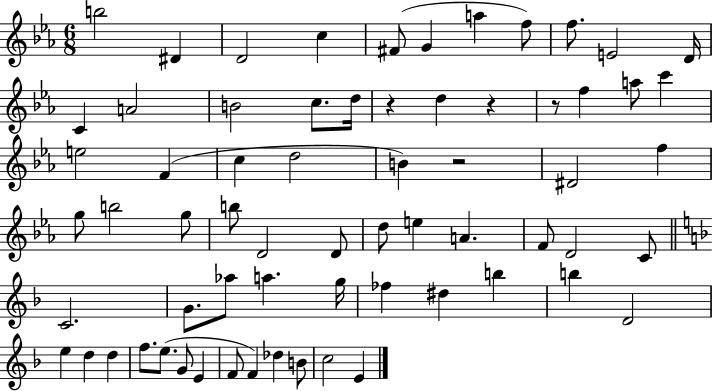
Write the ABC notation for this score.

X:1
T:
M:6/8
L:1/8
K:Eb
=b4 ^D2 | D4 c2 | (^F G2 =a2 =f) | f3/2 =E4 D/2 |
C2 =A4 | =B4 c3/2 d/2 | z2 d2 z2 | z f2 =a c'2 |
=e4 (F2 | c2 d4 | =B2) z4 | ^D4 f2 |
g =b4 g | =b D4 D | d =e2 =A3 | F D4 C ||
K:Dm
C6 | G3/2 _a =a3 g/2 | _f2 ^d2 =b2 | =b2 D4 |
e2 d2 d2 | f3/2 (e3/2 G E2 | F F2) _d2 =B | c4 E2 |]